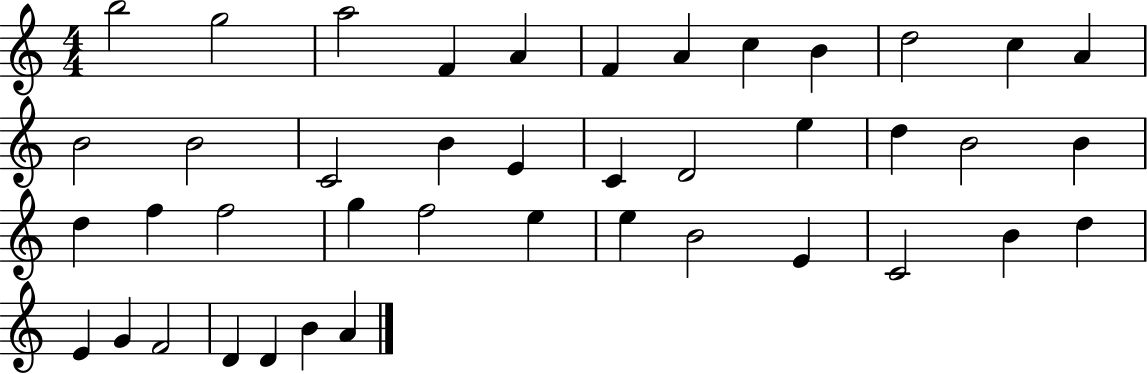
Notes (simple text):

B5/h G5/h A5/h F4/q A4/q F4/q A4/q C5/q B4/q D5/h C5/q A4/q B4/h B4/h C4/h B4/q E4/q C4/q D4/h E5/q D5/q B4/h B4/q D5/q F5/q F5/h G5/q F5/h E5/q E5/q B4/h E4/q C4/h B4/q D5/q E4/q G4/q F4/h D4/q D4/q B4/q A4/q